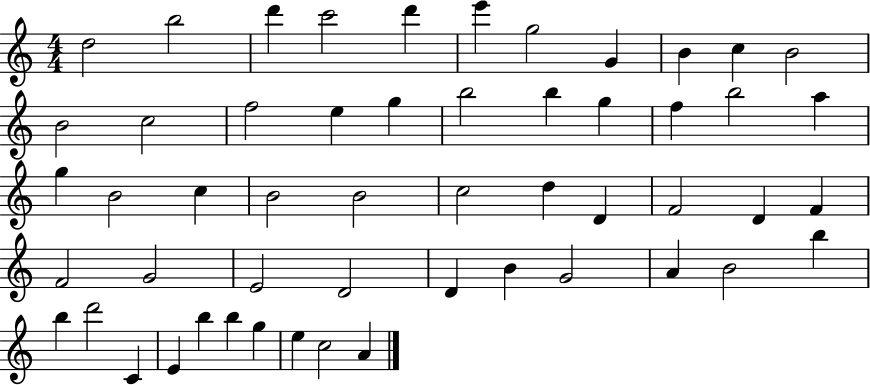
D5/h B5/h D6/q C6/h D6/q E6/q G5/h G4/q B4/q C5/q B4/h B4/h C5/h F5/h E5/q G5/q B5/h B5/q G5/q F5/q B5/h A5/q G5/q B4/h C5/q B4/h B4/h C5/h D5/q D4/q F4/h D4/q F4/q F4/h G4/h E4/h D4/h D4/q B4/q G4/h A4/q B4/h B5/q B5/q D6/h C4/q E4/q B5/q B5/q G5/q E5/q C5/h A4/q